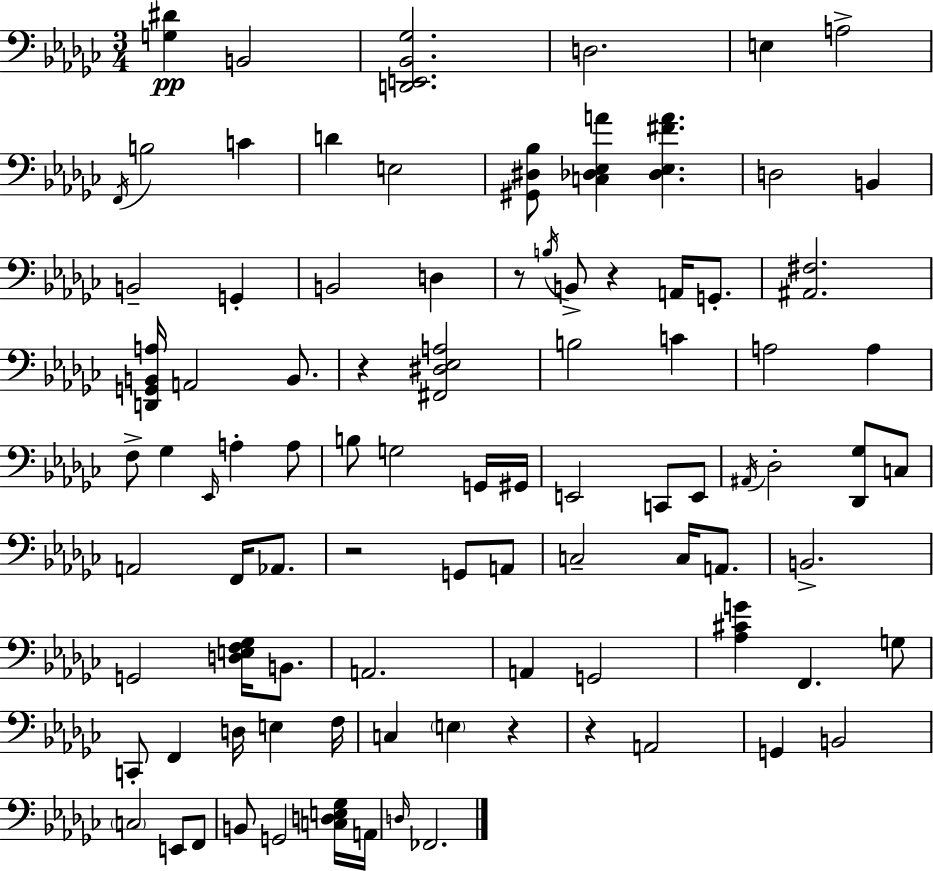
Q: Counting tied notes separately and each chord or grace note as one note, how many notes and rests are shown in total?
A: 92